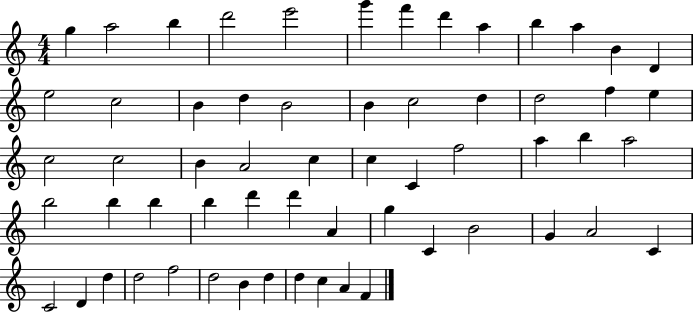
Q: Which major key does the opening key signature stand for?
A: C major